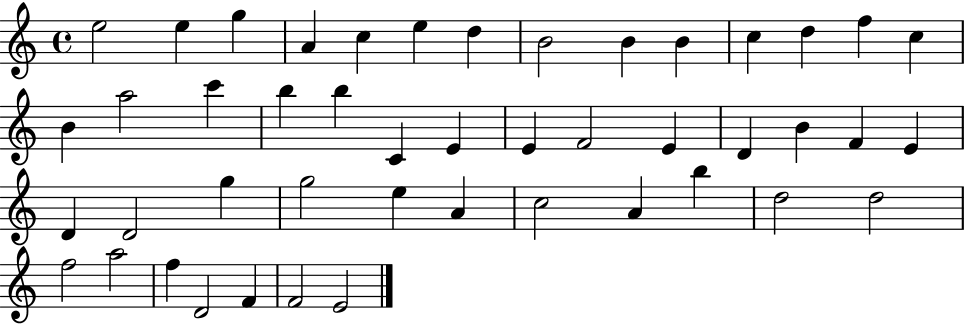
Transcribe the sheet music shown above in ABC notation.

X:1
T:
M:C
L:1/8
K:C
e4 e2 g2 | A2 c2 e2 d2 | B4 B2 B2 | c2 d2 f2 c2 |
B2 a4 c'2 | b2 b2 C2 E2 | E2 F4 E2 | D2 B2 F2 E2 |
D2 D4 g2 | g4 e2 A2 | c4 A2 b2 | d4 d4 |
f4 a4 | f2 D4 F2 | F4 E4 |]